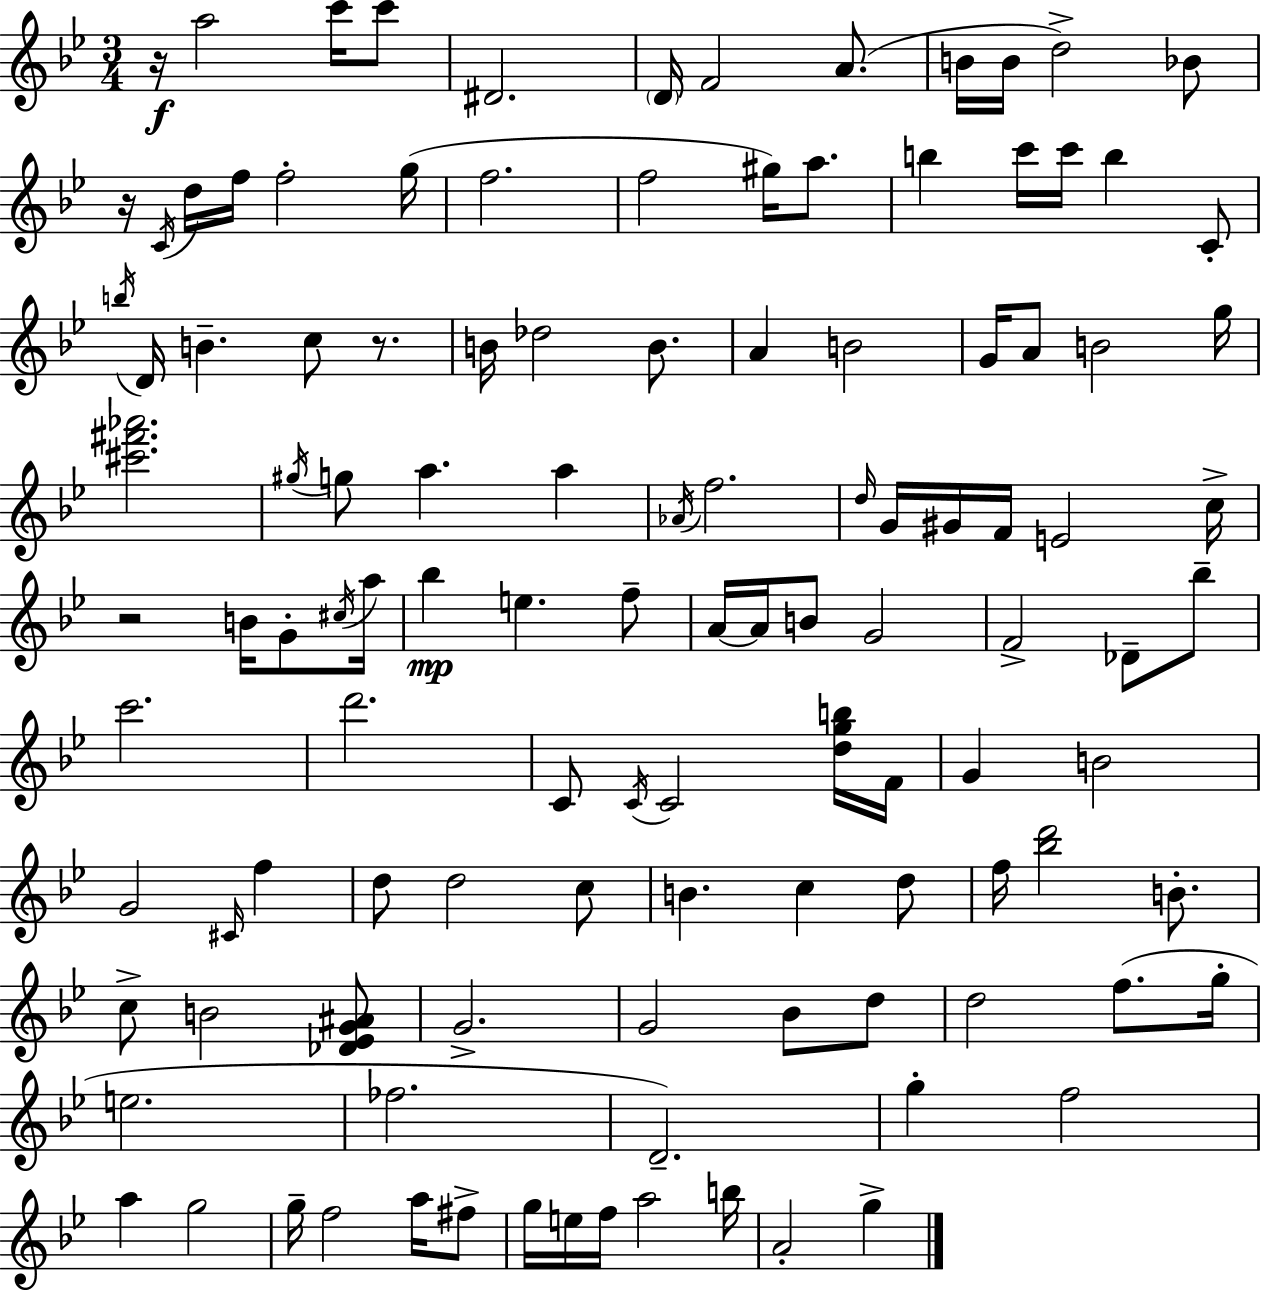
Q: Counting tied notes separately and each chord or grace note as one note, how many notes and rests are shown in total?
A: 118